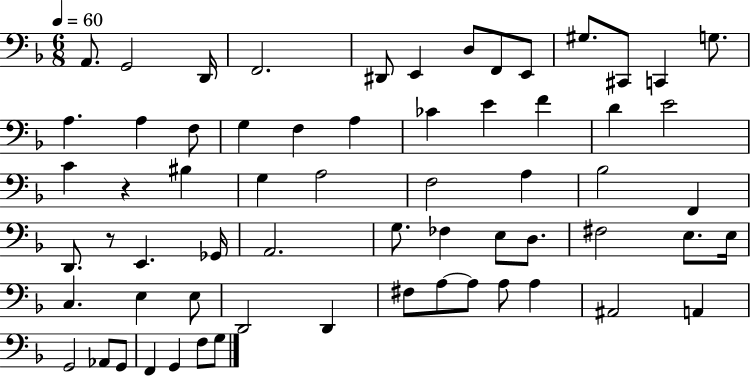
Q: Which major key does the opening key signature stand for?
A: F major